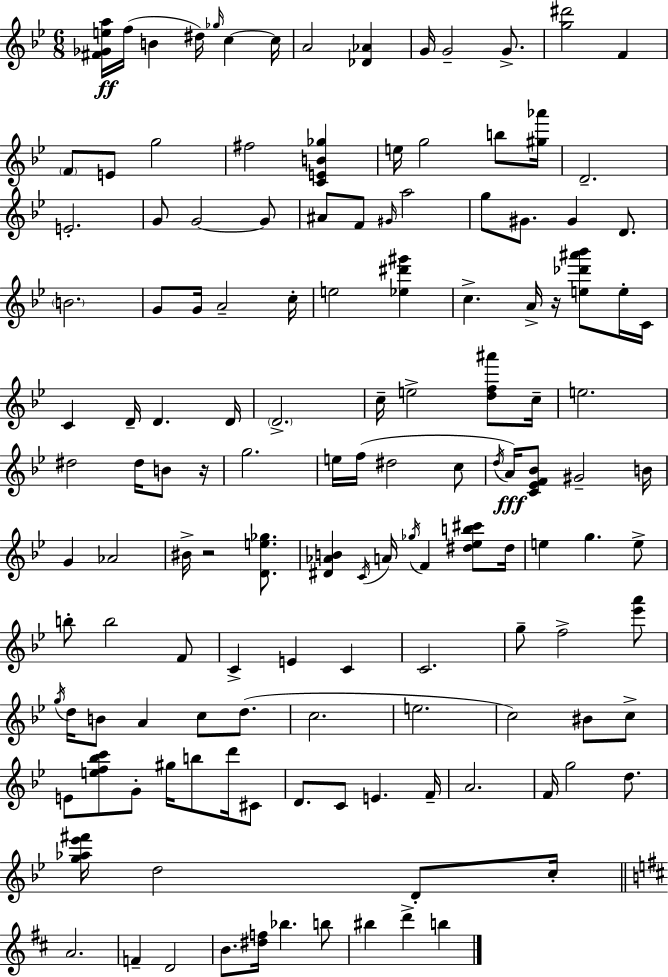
{
  \clef treble
  \numericTimeSignature
  \time 6/8
  \key g \minor
  <fis' ges' e'' a''>16\ff f''16( b'4 dis''16) \grace { ges''16 } c''4~ c''16 | a'2 <des' aes'>4 | g'16 g'2-- g'8.-> | <g'' dis'''>2 f'4 | \break \parenthesize f'8 e'8 g''2 | fis''2 <c' e' b' ges''>4 | e''16 g''2 b''8 <gis'' aes'''>16 | d'2.-- | \break e'2.-. | g'8 g'2~ g'8 | ais'8 f'8 \grace { gis'16 } a''2 | g''8 gis'8. gis'4 d'8. | \break \parenthesize b'2. | g'8 g'16 a'2-- c''16-. | e''2 <ees'' dis''' gis'''>4 | c''4.-> a'16-> r16 <e'' des''' ais''' bes'''>8 e''16-. c'16 | \break c'4 d'16-- d'4. d'16 | \parenthesize d'2.-> | c''16-- e''2-> <d'' f'' ais'''>8 c''16-- | e''2. | \break dis''2 dis''16 b'8 r16 | g''2. | e''16 f''16( dis''2 c''8 | \acciaccatura { d''16 } a'16\fff) <c' ees' f' bes'>8 gis'2-- b'16 | \break g'4 aes'2 | bis'16-> r2 <d' e'' ges''>8. | <dis' aes' b'>4 \acciaccatura { c'16 } a'16 \acciaccatura { ges''16 } f'4 <dis'' ees'' b'' cis'''>8 dis''16 | e''4 g''4. e''8-> | \break b''8-. b''2 f'8 | c'4-> e'4 c'4 | c'2. | g''8-- f''2-> <ees''' a'''>8 | \break \acciaccatura { g''16 } d''16 b'8 a'4 c''8 d''8.( | c''2. | e''2. | c''2) bis'8 c''8-> | \break e'8 <e'' f'' bes'' c'''>8 g'8-. gis''16 b''8 d'''16 cis'8 | d'8. c'8 e'4. f'16-- | a'2. | f'16 g''2 d''8. | \break <g'' aes'' ees''' fis'''>16 d''2 d'8-. c''16-. | \bar "||" \break \key d \major a'2. | f'4-- d'2 | b'8. <dis'' f''>16 bes''4. b''8 | bis''4 d'''4-> b''4 | \break \bar "|."
}